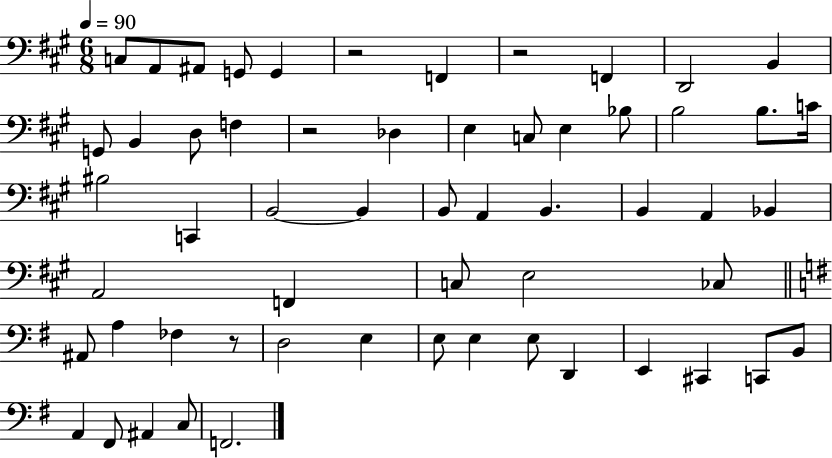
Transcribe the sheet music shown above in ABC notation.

X:1
T:
M:6/8
L:1/8
Q:1/4=90
K:A clef=bass
=C, A,, ^A,, =G,, =G,,2 | z4 =F,,2 | z4 =F,,2 | D,,4 B,,2 |
=G,, B,,2 D, =F,2 | z4 _D,2 | E,2 =C, E,2 _B, | B,4 B,3/2 =C/2 |
^B,4 =C,,2 | B,,4- B,,2 | B,, A,,2 B,,3 | B,,2 A,,2 _B,,2 |
A,,4 =F,,2 | =C, E,4 _C, ||
K:G clef=bass
^A,, =A,2 _F,2 z | D,4 E,2 | E, E,2 E, D,,2 | E,,2 ^C,,2 =C,, B,, |
A,,2 F,, ^A,,2 C, | =F,,6 |]